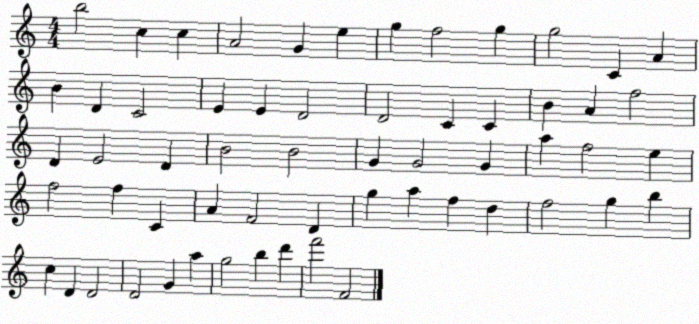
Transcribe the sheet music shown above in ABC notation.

X:1
T:
M:4/4
L:1/8
K:C
b4 c2 c2 | A4 G2 e2 | g2 f4 g2 | g4 C2 A2 |
B2 D2 C4 | E2 E2 D4 | D4 C2 C2 | B2 A2 f4 |
D2 E4 D2 | B4 B4 | G2 G4 G2 | a2 f4 e2 |
f4 f2 C2 | A2 F4 D2 | g2 a2 f2 d2 | f4 g2 b2 |
c2 D2 D4 | D4 G2 a2 | g4 b2 d'2 | f'4 F4 |]